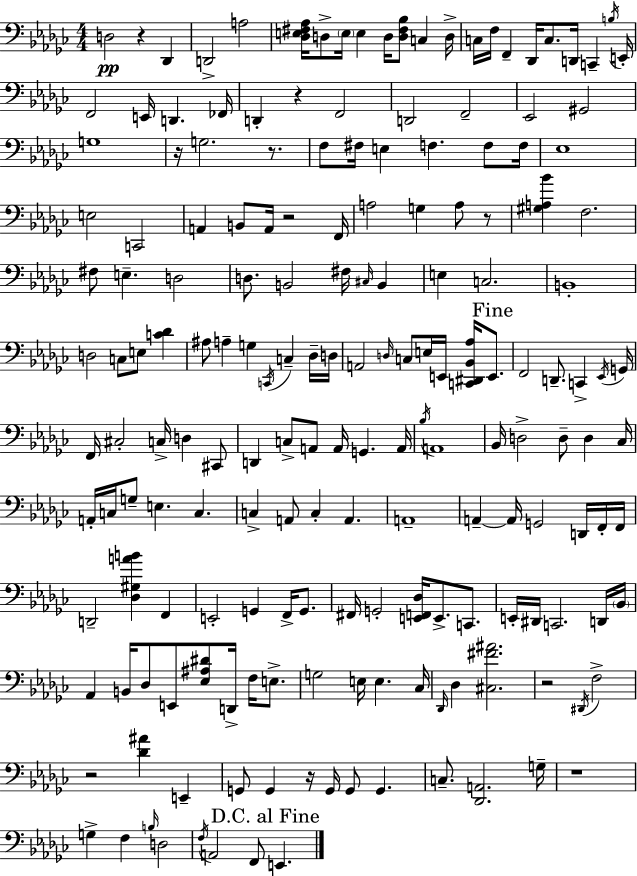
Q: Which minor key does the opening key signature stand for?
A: Eb minor